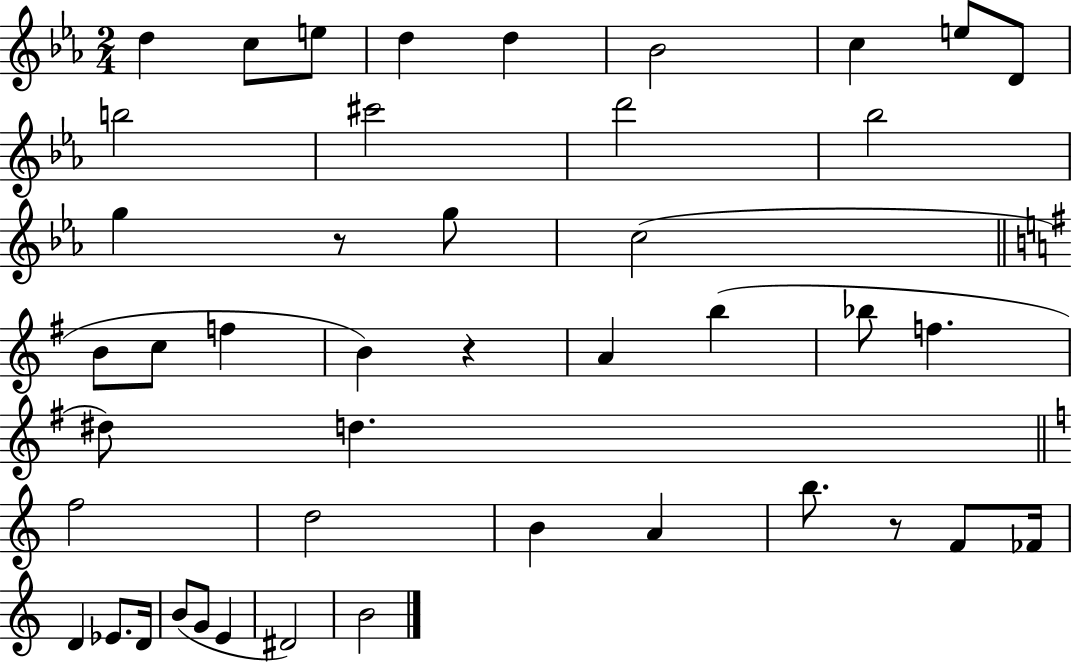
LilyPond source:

{
  \clef treble
  \numericTimeSignature
  \time 2/4
  \key ees \major
  d''4 c''8 e''8 | d''4 d''4 | bes'2 | c''4 e''8 d'8 | \break b''2 | cis'''2 | d'''2 | bes''2 | \break g''4 r8 g''8 | c''2( | \bar "||" \break \key g \major b'8 c''8 f''4 | b'4) r4 | a'4 b''4( | bes''8 f''4. | \break dis''8) d''4. | \bar "||" \break \key a \minor f''2 | d''2 | b'4 a'4 | b''8. r8 f'8 fes'16 | \break d'4 ees'8. d'16 | b'8( g'8 e'4 | dis'2) | b'2 | \break \bar "|."
}